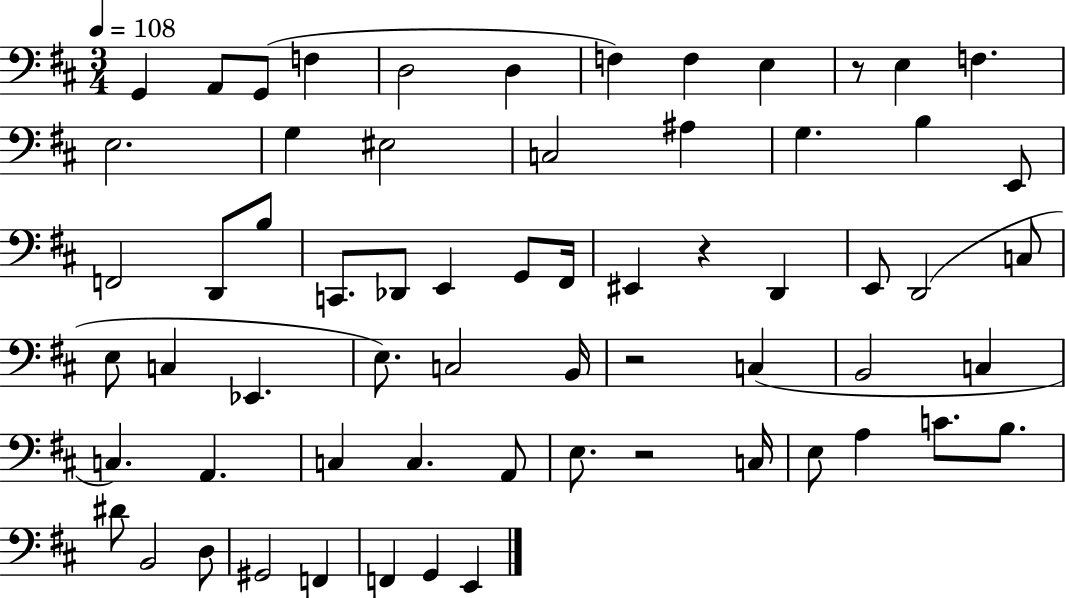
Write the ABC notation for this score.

X:1
T:
M:3/4
L:1/8
Q:1/4=108
K:D clef=bass
G,,2 A,, (G,, =F,2 | D,4 D,2 | =F,2) =F,2 E,2 | z E,2 =F,3 |
E,6 | G,2 ^E,4 | =C,4 ^A,2 | G,3 B,2 E,, |
=F,,4 D,, B, | =C,,3/2 _D,, E,,2 G,, F,,/2 | ^E,,2 z2 D,,2 | E,, (D,,4 =C, |
E, =C,2 _E,,3 | E,3/2) =C,4 B,,/2 | z4 (=C,2 | B,,4 =C,2 |
=C,3) A,,3 | =C,2 =C,3 A,, | E,3/2 z4 =C,/2 | E, A,2 =C3/2 B,3/2 |
^D B,,4 =D, | ^G,,4 =F,,2 | =F,,2 G,,2 E,,2 |]